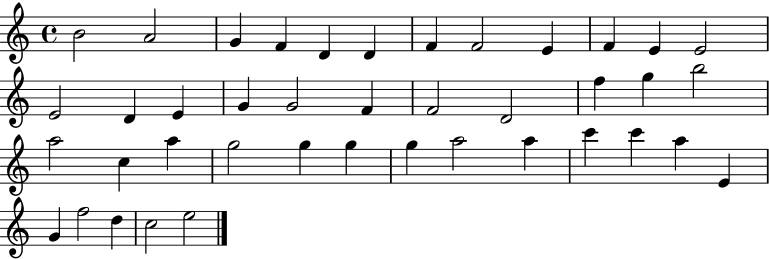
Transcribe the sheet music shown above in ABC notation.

X:1
T:
M:C
L:1/8
K:C
B4 A4 | G2 F2 D2 D2 | F2 F4 E2 | F2 E2 E4 |
E4 D2 E2 | G2 G4 F2 | F4 D4 | f2 g2 b4 |
a4 c2 a2 | g4 g2 g2 | g2 a4 a2 | c'2 c'2 a2 E2 |
G2 f4 d2 | c4 e4 |]